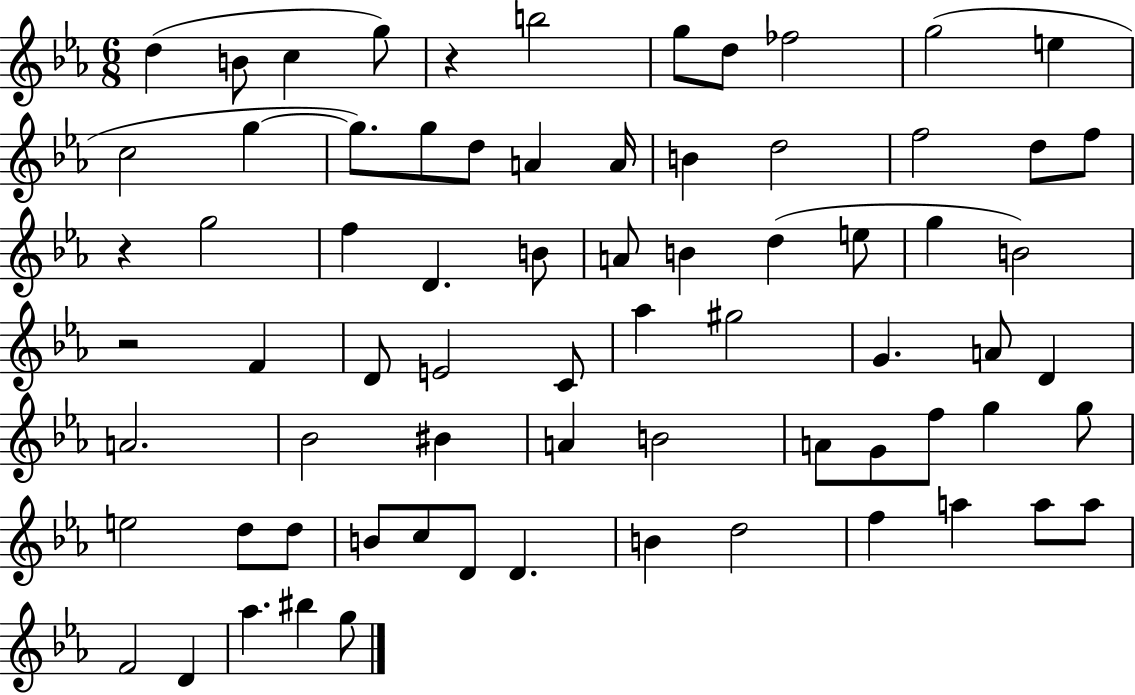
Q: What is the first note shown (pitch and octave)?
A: D5